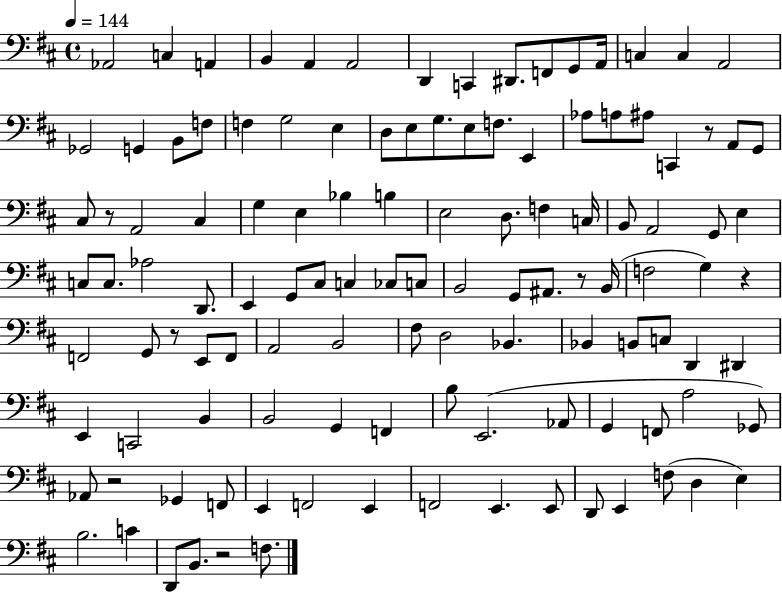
X:1
T:
M:C
L:1/8
Q:1/4=144
K:D clef=bass
_A,,4 =C,2 =A,,2 | B,,2 A,,2 A,,4 | D,,2 =C,,2 ^D,,3/2 =F,, G,, A,,/2 | =C,2 =C,2 A,,4 |
_G,,4 =G,,2 B,, =F, | =F,2 G,4 E,2 | D, E, G,3/2 E, =F,3/2 E,,2 | _A, =A, ^A, =C,,2 z =A,, G,, |
C, z A,,4 C,2 | G,2 E,2 _B,2 =B,2 | E,4 D,3/2 =F,2 =C,/2 | B,, A,,4 G,, E,2 |
=C, =C,3/2 _A,4 D,,3/2 | E,,2 G,, C, =C,2 _C, =C, | B,,4 G,, ^A,,3/2 z (B,,/2 | =F,4 G,2) z2 |
=F,,4 G,, z E,, =F,, | A,,4 B,,4 | F, D,4 _B,,3 | _B,,2 =B,, =C, D,,2 ^D,,2 |
E,,2 =C,,4 B,,2 | B,,4 G,,2 =F,,2 | B, (E,,6 _A,, | G,,2 =F,, A,4 _G,,) |
_A,, z4 _G,,2 =F,, | E,,2 =F,,4 E,,2 | =F,,4 E,,3 E,, | D,, E,,2 (=F, D,2 E,2) |
B,6 =C2 | D,, B,,3/2 z4 =F,3/2 |]